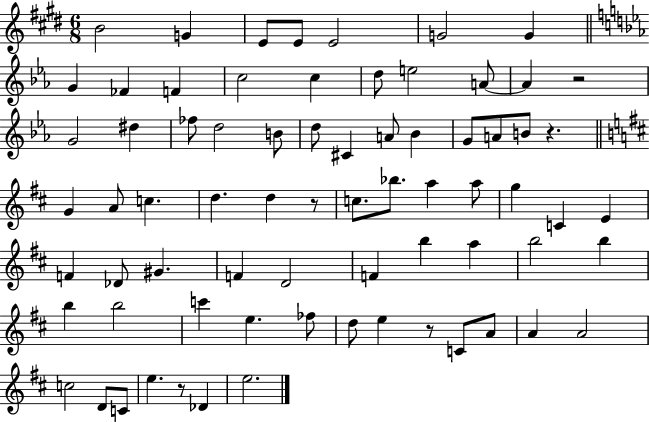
B4/h G4/q E4/e E4/e E4/h G4/h G4/q G4/q Fb4/q F4/q C5/h C5/q D5/e E5/h A4/e A4/q R/h G4/h D#5/q Fb5/e D5/h B4/e D5/e C#4/q A4/e Bb4/q G4/e A4/e B4/e R/q. G4/q A4/e C5/q. D5/q. D5/q R/e C5/e. Bb5/e. A5/q A5/e G5/q C4/q E4/q F4/q Db4/e G#4/q. F4/q D4/h F4/q B5/q A5/q B5/h B5/q B5/q B5/h C6/q E5/q. Fb5/e D5/e E5/q R/e C4/e A4/e A4/q A4/h C5/h D4/e C4/e E5/q. R/e Db4/q E5/h.